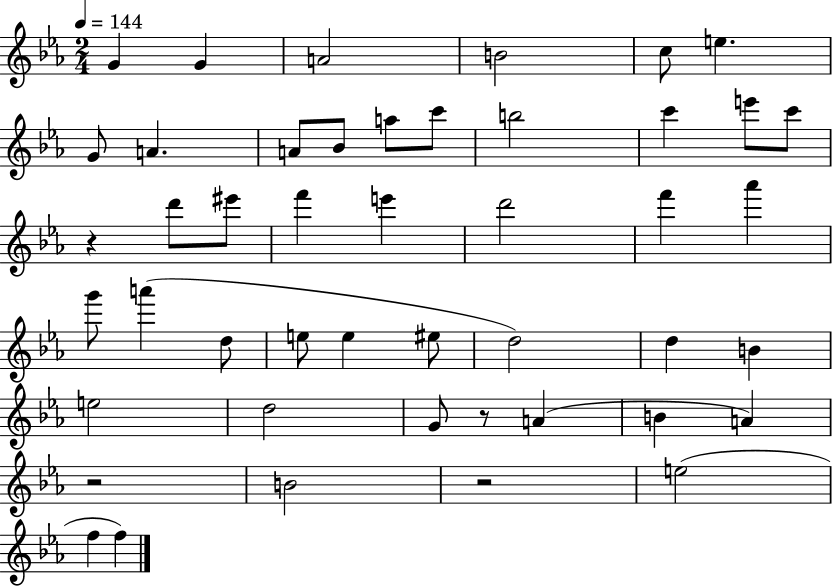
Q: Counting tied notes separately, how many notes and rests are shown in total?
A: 46